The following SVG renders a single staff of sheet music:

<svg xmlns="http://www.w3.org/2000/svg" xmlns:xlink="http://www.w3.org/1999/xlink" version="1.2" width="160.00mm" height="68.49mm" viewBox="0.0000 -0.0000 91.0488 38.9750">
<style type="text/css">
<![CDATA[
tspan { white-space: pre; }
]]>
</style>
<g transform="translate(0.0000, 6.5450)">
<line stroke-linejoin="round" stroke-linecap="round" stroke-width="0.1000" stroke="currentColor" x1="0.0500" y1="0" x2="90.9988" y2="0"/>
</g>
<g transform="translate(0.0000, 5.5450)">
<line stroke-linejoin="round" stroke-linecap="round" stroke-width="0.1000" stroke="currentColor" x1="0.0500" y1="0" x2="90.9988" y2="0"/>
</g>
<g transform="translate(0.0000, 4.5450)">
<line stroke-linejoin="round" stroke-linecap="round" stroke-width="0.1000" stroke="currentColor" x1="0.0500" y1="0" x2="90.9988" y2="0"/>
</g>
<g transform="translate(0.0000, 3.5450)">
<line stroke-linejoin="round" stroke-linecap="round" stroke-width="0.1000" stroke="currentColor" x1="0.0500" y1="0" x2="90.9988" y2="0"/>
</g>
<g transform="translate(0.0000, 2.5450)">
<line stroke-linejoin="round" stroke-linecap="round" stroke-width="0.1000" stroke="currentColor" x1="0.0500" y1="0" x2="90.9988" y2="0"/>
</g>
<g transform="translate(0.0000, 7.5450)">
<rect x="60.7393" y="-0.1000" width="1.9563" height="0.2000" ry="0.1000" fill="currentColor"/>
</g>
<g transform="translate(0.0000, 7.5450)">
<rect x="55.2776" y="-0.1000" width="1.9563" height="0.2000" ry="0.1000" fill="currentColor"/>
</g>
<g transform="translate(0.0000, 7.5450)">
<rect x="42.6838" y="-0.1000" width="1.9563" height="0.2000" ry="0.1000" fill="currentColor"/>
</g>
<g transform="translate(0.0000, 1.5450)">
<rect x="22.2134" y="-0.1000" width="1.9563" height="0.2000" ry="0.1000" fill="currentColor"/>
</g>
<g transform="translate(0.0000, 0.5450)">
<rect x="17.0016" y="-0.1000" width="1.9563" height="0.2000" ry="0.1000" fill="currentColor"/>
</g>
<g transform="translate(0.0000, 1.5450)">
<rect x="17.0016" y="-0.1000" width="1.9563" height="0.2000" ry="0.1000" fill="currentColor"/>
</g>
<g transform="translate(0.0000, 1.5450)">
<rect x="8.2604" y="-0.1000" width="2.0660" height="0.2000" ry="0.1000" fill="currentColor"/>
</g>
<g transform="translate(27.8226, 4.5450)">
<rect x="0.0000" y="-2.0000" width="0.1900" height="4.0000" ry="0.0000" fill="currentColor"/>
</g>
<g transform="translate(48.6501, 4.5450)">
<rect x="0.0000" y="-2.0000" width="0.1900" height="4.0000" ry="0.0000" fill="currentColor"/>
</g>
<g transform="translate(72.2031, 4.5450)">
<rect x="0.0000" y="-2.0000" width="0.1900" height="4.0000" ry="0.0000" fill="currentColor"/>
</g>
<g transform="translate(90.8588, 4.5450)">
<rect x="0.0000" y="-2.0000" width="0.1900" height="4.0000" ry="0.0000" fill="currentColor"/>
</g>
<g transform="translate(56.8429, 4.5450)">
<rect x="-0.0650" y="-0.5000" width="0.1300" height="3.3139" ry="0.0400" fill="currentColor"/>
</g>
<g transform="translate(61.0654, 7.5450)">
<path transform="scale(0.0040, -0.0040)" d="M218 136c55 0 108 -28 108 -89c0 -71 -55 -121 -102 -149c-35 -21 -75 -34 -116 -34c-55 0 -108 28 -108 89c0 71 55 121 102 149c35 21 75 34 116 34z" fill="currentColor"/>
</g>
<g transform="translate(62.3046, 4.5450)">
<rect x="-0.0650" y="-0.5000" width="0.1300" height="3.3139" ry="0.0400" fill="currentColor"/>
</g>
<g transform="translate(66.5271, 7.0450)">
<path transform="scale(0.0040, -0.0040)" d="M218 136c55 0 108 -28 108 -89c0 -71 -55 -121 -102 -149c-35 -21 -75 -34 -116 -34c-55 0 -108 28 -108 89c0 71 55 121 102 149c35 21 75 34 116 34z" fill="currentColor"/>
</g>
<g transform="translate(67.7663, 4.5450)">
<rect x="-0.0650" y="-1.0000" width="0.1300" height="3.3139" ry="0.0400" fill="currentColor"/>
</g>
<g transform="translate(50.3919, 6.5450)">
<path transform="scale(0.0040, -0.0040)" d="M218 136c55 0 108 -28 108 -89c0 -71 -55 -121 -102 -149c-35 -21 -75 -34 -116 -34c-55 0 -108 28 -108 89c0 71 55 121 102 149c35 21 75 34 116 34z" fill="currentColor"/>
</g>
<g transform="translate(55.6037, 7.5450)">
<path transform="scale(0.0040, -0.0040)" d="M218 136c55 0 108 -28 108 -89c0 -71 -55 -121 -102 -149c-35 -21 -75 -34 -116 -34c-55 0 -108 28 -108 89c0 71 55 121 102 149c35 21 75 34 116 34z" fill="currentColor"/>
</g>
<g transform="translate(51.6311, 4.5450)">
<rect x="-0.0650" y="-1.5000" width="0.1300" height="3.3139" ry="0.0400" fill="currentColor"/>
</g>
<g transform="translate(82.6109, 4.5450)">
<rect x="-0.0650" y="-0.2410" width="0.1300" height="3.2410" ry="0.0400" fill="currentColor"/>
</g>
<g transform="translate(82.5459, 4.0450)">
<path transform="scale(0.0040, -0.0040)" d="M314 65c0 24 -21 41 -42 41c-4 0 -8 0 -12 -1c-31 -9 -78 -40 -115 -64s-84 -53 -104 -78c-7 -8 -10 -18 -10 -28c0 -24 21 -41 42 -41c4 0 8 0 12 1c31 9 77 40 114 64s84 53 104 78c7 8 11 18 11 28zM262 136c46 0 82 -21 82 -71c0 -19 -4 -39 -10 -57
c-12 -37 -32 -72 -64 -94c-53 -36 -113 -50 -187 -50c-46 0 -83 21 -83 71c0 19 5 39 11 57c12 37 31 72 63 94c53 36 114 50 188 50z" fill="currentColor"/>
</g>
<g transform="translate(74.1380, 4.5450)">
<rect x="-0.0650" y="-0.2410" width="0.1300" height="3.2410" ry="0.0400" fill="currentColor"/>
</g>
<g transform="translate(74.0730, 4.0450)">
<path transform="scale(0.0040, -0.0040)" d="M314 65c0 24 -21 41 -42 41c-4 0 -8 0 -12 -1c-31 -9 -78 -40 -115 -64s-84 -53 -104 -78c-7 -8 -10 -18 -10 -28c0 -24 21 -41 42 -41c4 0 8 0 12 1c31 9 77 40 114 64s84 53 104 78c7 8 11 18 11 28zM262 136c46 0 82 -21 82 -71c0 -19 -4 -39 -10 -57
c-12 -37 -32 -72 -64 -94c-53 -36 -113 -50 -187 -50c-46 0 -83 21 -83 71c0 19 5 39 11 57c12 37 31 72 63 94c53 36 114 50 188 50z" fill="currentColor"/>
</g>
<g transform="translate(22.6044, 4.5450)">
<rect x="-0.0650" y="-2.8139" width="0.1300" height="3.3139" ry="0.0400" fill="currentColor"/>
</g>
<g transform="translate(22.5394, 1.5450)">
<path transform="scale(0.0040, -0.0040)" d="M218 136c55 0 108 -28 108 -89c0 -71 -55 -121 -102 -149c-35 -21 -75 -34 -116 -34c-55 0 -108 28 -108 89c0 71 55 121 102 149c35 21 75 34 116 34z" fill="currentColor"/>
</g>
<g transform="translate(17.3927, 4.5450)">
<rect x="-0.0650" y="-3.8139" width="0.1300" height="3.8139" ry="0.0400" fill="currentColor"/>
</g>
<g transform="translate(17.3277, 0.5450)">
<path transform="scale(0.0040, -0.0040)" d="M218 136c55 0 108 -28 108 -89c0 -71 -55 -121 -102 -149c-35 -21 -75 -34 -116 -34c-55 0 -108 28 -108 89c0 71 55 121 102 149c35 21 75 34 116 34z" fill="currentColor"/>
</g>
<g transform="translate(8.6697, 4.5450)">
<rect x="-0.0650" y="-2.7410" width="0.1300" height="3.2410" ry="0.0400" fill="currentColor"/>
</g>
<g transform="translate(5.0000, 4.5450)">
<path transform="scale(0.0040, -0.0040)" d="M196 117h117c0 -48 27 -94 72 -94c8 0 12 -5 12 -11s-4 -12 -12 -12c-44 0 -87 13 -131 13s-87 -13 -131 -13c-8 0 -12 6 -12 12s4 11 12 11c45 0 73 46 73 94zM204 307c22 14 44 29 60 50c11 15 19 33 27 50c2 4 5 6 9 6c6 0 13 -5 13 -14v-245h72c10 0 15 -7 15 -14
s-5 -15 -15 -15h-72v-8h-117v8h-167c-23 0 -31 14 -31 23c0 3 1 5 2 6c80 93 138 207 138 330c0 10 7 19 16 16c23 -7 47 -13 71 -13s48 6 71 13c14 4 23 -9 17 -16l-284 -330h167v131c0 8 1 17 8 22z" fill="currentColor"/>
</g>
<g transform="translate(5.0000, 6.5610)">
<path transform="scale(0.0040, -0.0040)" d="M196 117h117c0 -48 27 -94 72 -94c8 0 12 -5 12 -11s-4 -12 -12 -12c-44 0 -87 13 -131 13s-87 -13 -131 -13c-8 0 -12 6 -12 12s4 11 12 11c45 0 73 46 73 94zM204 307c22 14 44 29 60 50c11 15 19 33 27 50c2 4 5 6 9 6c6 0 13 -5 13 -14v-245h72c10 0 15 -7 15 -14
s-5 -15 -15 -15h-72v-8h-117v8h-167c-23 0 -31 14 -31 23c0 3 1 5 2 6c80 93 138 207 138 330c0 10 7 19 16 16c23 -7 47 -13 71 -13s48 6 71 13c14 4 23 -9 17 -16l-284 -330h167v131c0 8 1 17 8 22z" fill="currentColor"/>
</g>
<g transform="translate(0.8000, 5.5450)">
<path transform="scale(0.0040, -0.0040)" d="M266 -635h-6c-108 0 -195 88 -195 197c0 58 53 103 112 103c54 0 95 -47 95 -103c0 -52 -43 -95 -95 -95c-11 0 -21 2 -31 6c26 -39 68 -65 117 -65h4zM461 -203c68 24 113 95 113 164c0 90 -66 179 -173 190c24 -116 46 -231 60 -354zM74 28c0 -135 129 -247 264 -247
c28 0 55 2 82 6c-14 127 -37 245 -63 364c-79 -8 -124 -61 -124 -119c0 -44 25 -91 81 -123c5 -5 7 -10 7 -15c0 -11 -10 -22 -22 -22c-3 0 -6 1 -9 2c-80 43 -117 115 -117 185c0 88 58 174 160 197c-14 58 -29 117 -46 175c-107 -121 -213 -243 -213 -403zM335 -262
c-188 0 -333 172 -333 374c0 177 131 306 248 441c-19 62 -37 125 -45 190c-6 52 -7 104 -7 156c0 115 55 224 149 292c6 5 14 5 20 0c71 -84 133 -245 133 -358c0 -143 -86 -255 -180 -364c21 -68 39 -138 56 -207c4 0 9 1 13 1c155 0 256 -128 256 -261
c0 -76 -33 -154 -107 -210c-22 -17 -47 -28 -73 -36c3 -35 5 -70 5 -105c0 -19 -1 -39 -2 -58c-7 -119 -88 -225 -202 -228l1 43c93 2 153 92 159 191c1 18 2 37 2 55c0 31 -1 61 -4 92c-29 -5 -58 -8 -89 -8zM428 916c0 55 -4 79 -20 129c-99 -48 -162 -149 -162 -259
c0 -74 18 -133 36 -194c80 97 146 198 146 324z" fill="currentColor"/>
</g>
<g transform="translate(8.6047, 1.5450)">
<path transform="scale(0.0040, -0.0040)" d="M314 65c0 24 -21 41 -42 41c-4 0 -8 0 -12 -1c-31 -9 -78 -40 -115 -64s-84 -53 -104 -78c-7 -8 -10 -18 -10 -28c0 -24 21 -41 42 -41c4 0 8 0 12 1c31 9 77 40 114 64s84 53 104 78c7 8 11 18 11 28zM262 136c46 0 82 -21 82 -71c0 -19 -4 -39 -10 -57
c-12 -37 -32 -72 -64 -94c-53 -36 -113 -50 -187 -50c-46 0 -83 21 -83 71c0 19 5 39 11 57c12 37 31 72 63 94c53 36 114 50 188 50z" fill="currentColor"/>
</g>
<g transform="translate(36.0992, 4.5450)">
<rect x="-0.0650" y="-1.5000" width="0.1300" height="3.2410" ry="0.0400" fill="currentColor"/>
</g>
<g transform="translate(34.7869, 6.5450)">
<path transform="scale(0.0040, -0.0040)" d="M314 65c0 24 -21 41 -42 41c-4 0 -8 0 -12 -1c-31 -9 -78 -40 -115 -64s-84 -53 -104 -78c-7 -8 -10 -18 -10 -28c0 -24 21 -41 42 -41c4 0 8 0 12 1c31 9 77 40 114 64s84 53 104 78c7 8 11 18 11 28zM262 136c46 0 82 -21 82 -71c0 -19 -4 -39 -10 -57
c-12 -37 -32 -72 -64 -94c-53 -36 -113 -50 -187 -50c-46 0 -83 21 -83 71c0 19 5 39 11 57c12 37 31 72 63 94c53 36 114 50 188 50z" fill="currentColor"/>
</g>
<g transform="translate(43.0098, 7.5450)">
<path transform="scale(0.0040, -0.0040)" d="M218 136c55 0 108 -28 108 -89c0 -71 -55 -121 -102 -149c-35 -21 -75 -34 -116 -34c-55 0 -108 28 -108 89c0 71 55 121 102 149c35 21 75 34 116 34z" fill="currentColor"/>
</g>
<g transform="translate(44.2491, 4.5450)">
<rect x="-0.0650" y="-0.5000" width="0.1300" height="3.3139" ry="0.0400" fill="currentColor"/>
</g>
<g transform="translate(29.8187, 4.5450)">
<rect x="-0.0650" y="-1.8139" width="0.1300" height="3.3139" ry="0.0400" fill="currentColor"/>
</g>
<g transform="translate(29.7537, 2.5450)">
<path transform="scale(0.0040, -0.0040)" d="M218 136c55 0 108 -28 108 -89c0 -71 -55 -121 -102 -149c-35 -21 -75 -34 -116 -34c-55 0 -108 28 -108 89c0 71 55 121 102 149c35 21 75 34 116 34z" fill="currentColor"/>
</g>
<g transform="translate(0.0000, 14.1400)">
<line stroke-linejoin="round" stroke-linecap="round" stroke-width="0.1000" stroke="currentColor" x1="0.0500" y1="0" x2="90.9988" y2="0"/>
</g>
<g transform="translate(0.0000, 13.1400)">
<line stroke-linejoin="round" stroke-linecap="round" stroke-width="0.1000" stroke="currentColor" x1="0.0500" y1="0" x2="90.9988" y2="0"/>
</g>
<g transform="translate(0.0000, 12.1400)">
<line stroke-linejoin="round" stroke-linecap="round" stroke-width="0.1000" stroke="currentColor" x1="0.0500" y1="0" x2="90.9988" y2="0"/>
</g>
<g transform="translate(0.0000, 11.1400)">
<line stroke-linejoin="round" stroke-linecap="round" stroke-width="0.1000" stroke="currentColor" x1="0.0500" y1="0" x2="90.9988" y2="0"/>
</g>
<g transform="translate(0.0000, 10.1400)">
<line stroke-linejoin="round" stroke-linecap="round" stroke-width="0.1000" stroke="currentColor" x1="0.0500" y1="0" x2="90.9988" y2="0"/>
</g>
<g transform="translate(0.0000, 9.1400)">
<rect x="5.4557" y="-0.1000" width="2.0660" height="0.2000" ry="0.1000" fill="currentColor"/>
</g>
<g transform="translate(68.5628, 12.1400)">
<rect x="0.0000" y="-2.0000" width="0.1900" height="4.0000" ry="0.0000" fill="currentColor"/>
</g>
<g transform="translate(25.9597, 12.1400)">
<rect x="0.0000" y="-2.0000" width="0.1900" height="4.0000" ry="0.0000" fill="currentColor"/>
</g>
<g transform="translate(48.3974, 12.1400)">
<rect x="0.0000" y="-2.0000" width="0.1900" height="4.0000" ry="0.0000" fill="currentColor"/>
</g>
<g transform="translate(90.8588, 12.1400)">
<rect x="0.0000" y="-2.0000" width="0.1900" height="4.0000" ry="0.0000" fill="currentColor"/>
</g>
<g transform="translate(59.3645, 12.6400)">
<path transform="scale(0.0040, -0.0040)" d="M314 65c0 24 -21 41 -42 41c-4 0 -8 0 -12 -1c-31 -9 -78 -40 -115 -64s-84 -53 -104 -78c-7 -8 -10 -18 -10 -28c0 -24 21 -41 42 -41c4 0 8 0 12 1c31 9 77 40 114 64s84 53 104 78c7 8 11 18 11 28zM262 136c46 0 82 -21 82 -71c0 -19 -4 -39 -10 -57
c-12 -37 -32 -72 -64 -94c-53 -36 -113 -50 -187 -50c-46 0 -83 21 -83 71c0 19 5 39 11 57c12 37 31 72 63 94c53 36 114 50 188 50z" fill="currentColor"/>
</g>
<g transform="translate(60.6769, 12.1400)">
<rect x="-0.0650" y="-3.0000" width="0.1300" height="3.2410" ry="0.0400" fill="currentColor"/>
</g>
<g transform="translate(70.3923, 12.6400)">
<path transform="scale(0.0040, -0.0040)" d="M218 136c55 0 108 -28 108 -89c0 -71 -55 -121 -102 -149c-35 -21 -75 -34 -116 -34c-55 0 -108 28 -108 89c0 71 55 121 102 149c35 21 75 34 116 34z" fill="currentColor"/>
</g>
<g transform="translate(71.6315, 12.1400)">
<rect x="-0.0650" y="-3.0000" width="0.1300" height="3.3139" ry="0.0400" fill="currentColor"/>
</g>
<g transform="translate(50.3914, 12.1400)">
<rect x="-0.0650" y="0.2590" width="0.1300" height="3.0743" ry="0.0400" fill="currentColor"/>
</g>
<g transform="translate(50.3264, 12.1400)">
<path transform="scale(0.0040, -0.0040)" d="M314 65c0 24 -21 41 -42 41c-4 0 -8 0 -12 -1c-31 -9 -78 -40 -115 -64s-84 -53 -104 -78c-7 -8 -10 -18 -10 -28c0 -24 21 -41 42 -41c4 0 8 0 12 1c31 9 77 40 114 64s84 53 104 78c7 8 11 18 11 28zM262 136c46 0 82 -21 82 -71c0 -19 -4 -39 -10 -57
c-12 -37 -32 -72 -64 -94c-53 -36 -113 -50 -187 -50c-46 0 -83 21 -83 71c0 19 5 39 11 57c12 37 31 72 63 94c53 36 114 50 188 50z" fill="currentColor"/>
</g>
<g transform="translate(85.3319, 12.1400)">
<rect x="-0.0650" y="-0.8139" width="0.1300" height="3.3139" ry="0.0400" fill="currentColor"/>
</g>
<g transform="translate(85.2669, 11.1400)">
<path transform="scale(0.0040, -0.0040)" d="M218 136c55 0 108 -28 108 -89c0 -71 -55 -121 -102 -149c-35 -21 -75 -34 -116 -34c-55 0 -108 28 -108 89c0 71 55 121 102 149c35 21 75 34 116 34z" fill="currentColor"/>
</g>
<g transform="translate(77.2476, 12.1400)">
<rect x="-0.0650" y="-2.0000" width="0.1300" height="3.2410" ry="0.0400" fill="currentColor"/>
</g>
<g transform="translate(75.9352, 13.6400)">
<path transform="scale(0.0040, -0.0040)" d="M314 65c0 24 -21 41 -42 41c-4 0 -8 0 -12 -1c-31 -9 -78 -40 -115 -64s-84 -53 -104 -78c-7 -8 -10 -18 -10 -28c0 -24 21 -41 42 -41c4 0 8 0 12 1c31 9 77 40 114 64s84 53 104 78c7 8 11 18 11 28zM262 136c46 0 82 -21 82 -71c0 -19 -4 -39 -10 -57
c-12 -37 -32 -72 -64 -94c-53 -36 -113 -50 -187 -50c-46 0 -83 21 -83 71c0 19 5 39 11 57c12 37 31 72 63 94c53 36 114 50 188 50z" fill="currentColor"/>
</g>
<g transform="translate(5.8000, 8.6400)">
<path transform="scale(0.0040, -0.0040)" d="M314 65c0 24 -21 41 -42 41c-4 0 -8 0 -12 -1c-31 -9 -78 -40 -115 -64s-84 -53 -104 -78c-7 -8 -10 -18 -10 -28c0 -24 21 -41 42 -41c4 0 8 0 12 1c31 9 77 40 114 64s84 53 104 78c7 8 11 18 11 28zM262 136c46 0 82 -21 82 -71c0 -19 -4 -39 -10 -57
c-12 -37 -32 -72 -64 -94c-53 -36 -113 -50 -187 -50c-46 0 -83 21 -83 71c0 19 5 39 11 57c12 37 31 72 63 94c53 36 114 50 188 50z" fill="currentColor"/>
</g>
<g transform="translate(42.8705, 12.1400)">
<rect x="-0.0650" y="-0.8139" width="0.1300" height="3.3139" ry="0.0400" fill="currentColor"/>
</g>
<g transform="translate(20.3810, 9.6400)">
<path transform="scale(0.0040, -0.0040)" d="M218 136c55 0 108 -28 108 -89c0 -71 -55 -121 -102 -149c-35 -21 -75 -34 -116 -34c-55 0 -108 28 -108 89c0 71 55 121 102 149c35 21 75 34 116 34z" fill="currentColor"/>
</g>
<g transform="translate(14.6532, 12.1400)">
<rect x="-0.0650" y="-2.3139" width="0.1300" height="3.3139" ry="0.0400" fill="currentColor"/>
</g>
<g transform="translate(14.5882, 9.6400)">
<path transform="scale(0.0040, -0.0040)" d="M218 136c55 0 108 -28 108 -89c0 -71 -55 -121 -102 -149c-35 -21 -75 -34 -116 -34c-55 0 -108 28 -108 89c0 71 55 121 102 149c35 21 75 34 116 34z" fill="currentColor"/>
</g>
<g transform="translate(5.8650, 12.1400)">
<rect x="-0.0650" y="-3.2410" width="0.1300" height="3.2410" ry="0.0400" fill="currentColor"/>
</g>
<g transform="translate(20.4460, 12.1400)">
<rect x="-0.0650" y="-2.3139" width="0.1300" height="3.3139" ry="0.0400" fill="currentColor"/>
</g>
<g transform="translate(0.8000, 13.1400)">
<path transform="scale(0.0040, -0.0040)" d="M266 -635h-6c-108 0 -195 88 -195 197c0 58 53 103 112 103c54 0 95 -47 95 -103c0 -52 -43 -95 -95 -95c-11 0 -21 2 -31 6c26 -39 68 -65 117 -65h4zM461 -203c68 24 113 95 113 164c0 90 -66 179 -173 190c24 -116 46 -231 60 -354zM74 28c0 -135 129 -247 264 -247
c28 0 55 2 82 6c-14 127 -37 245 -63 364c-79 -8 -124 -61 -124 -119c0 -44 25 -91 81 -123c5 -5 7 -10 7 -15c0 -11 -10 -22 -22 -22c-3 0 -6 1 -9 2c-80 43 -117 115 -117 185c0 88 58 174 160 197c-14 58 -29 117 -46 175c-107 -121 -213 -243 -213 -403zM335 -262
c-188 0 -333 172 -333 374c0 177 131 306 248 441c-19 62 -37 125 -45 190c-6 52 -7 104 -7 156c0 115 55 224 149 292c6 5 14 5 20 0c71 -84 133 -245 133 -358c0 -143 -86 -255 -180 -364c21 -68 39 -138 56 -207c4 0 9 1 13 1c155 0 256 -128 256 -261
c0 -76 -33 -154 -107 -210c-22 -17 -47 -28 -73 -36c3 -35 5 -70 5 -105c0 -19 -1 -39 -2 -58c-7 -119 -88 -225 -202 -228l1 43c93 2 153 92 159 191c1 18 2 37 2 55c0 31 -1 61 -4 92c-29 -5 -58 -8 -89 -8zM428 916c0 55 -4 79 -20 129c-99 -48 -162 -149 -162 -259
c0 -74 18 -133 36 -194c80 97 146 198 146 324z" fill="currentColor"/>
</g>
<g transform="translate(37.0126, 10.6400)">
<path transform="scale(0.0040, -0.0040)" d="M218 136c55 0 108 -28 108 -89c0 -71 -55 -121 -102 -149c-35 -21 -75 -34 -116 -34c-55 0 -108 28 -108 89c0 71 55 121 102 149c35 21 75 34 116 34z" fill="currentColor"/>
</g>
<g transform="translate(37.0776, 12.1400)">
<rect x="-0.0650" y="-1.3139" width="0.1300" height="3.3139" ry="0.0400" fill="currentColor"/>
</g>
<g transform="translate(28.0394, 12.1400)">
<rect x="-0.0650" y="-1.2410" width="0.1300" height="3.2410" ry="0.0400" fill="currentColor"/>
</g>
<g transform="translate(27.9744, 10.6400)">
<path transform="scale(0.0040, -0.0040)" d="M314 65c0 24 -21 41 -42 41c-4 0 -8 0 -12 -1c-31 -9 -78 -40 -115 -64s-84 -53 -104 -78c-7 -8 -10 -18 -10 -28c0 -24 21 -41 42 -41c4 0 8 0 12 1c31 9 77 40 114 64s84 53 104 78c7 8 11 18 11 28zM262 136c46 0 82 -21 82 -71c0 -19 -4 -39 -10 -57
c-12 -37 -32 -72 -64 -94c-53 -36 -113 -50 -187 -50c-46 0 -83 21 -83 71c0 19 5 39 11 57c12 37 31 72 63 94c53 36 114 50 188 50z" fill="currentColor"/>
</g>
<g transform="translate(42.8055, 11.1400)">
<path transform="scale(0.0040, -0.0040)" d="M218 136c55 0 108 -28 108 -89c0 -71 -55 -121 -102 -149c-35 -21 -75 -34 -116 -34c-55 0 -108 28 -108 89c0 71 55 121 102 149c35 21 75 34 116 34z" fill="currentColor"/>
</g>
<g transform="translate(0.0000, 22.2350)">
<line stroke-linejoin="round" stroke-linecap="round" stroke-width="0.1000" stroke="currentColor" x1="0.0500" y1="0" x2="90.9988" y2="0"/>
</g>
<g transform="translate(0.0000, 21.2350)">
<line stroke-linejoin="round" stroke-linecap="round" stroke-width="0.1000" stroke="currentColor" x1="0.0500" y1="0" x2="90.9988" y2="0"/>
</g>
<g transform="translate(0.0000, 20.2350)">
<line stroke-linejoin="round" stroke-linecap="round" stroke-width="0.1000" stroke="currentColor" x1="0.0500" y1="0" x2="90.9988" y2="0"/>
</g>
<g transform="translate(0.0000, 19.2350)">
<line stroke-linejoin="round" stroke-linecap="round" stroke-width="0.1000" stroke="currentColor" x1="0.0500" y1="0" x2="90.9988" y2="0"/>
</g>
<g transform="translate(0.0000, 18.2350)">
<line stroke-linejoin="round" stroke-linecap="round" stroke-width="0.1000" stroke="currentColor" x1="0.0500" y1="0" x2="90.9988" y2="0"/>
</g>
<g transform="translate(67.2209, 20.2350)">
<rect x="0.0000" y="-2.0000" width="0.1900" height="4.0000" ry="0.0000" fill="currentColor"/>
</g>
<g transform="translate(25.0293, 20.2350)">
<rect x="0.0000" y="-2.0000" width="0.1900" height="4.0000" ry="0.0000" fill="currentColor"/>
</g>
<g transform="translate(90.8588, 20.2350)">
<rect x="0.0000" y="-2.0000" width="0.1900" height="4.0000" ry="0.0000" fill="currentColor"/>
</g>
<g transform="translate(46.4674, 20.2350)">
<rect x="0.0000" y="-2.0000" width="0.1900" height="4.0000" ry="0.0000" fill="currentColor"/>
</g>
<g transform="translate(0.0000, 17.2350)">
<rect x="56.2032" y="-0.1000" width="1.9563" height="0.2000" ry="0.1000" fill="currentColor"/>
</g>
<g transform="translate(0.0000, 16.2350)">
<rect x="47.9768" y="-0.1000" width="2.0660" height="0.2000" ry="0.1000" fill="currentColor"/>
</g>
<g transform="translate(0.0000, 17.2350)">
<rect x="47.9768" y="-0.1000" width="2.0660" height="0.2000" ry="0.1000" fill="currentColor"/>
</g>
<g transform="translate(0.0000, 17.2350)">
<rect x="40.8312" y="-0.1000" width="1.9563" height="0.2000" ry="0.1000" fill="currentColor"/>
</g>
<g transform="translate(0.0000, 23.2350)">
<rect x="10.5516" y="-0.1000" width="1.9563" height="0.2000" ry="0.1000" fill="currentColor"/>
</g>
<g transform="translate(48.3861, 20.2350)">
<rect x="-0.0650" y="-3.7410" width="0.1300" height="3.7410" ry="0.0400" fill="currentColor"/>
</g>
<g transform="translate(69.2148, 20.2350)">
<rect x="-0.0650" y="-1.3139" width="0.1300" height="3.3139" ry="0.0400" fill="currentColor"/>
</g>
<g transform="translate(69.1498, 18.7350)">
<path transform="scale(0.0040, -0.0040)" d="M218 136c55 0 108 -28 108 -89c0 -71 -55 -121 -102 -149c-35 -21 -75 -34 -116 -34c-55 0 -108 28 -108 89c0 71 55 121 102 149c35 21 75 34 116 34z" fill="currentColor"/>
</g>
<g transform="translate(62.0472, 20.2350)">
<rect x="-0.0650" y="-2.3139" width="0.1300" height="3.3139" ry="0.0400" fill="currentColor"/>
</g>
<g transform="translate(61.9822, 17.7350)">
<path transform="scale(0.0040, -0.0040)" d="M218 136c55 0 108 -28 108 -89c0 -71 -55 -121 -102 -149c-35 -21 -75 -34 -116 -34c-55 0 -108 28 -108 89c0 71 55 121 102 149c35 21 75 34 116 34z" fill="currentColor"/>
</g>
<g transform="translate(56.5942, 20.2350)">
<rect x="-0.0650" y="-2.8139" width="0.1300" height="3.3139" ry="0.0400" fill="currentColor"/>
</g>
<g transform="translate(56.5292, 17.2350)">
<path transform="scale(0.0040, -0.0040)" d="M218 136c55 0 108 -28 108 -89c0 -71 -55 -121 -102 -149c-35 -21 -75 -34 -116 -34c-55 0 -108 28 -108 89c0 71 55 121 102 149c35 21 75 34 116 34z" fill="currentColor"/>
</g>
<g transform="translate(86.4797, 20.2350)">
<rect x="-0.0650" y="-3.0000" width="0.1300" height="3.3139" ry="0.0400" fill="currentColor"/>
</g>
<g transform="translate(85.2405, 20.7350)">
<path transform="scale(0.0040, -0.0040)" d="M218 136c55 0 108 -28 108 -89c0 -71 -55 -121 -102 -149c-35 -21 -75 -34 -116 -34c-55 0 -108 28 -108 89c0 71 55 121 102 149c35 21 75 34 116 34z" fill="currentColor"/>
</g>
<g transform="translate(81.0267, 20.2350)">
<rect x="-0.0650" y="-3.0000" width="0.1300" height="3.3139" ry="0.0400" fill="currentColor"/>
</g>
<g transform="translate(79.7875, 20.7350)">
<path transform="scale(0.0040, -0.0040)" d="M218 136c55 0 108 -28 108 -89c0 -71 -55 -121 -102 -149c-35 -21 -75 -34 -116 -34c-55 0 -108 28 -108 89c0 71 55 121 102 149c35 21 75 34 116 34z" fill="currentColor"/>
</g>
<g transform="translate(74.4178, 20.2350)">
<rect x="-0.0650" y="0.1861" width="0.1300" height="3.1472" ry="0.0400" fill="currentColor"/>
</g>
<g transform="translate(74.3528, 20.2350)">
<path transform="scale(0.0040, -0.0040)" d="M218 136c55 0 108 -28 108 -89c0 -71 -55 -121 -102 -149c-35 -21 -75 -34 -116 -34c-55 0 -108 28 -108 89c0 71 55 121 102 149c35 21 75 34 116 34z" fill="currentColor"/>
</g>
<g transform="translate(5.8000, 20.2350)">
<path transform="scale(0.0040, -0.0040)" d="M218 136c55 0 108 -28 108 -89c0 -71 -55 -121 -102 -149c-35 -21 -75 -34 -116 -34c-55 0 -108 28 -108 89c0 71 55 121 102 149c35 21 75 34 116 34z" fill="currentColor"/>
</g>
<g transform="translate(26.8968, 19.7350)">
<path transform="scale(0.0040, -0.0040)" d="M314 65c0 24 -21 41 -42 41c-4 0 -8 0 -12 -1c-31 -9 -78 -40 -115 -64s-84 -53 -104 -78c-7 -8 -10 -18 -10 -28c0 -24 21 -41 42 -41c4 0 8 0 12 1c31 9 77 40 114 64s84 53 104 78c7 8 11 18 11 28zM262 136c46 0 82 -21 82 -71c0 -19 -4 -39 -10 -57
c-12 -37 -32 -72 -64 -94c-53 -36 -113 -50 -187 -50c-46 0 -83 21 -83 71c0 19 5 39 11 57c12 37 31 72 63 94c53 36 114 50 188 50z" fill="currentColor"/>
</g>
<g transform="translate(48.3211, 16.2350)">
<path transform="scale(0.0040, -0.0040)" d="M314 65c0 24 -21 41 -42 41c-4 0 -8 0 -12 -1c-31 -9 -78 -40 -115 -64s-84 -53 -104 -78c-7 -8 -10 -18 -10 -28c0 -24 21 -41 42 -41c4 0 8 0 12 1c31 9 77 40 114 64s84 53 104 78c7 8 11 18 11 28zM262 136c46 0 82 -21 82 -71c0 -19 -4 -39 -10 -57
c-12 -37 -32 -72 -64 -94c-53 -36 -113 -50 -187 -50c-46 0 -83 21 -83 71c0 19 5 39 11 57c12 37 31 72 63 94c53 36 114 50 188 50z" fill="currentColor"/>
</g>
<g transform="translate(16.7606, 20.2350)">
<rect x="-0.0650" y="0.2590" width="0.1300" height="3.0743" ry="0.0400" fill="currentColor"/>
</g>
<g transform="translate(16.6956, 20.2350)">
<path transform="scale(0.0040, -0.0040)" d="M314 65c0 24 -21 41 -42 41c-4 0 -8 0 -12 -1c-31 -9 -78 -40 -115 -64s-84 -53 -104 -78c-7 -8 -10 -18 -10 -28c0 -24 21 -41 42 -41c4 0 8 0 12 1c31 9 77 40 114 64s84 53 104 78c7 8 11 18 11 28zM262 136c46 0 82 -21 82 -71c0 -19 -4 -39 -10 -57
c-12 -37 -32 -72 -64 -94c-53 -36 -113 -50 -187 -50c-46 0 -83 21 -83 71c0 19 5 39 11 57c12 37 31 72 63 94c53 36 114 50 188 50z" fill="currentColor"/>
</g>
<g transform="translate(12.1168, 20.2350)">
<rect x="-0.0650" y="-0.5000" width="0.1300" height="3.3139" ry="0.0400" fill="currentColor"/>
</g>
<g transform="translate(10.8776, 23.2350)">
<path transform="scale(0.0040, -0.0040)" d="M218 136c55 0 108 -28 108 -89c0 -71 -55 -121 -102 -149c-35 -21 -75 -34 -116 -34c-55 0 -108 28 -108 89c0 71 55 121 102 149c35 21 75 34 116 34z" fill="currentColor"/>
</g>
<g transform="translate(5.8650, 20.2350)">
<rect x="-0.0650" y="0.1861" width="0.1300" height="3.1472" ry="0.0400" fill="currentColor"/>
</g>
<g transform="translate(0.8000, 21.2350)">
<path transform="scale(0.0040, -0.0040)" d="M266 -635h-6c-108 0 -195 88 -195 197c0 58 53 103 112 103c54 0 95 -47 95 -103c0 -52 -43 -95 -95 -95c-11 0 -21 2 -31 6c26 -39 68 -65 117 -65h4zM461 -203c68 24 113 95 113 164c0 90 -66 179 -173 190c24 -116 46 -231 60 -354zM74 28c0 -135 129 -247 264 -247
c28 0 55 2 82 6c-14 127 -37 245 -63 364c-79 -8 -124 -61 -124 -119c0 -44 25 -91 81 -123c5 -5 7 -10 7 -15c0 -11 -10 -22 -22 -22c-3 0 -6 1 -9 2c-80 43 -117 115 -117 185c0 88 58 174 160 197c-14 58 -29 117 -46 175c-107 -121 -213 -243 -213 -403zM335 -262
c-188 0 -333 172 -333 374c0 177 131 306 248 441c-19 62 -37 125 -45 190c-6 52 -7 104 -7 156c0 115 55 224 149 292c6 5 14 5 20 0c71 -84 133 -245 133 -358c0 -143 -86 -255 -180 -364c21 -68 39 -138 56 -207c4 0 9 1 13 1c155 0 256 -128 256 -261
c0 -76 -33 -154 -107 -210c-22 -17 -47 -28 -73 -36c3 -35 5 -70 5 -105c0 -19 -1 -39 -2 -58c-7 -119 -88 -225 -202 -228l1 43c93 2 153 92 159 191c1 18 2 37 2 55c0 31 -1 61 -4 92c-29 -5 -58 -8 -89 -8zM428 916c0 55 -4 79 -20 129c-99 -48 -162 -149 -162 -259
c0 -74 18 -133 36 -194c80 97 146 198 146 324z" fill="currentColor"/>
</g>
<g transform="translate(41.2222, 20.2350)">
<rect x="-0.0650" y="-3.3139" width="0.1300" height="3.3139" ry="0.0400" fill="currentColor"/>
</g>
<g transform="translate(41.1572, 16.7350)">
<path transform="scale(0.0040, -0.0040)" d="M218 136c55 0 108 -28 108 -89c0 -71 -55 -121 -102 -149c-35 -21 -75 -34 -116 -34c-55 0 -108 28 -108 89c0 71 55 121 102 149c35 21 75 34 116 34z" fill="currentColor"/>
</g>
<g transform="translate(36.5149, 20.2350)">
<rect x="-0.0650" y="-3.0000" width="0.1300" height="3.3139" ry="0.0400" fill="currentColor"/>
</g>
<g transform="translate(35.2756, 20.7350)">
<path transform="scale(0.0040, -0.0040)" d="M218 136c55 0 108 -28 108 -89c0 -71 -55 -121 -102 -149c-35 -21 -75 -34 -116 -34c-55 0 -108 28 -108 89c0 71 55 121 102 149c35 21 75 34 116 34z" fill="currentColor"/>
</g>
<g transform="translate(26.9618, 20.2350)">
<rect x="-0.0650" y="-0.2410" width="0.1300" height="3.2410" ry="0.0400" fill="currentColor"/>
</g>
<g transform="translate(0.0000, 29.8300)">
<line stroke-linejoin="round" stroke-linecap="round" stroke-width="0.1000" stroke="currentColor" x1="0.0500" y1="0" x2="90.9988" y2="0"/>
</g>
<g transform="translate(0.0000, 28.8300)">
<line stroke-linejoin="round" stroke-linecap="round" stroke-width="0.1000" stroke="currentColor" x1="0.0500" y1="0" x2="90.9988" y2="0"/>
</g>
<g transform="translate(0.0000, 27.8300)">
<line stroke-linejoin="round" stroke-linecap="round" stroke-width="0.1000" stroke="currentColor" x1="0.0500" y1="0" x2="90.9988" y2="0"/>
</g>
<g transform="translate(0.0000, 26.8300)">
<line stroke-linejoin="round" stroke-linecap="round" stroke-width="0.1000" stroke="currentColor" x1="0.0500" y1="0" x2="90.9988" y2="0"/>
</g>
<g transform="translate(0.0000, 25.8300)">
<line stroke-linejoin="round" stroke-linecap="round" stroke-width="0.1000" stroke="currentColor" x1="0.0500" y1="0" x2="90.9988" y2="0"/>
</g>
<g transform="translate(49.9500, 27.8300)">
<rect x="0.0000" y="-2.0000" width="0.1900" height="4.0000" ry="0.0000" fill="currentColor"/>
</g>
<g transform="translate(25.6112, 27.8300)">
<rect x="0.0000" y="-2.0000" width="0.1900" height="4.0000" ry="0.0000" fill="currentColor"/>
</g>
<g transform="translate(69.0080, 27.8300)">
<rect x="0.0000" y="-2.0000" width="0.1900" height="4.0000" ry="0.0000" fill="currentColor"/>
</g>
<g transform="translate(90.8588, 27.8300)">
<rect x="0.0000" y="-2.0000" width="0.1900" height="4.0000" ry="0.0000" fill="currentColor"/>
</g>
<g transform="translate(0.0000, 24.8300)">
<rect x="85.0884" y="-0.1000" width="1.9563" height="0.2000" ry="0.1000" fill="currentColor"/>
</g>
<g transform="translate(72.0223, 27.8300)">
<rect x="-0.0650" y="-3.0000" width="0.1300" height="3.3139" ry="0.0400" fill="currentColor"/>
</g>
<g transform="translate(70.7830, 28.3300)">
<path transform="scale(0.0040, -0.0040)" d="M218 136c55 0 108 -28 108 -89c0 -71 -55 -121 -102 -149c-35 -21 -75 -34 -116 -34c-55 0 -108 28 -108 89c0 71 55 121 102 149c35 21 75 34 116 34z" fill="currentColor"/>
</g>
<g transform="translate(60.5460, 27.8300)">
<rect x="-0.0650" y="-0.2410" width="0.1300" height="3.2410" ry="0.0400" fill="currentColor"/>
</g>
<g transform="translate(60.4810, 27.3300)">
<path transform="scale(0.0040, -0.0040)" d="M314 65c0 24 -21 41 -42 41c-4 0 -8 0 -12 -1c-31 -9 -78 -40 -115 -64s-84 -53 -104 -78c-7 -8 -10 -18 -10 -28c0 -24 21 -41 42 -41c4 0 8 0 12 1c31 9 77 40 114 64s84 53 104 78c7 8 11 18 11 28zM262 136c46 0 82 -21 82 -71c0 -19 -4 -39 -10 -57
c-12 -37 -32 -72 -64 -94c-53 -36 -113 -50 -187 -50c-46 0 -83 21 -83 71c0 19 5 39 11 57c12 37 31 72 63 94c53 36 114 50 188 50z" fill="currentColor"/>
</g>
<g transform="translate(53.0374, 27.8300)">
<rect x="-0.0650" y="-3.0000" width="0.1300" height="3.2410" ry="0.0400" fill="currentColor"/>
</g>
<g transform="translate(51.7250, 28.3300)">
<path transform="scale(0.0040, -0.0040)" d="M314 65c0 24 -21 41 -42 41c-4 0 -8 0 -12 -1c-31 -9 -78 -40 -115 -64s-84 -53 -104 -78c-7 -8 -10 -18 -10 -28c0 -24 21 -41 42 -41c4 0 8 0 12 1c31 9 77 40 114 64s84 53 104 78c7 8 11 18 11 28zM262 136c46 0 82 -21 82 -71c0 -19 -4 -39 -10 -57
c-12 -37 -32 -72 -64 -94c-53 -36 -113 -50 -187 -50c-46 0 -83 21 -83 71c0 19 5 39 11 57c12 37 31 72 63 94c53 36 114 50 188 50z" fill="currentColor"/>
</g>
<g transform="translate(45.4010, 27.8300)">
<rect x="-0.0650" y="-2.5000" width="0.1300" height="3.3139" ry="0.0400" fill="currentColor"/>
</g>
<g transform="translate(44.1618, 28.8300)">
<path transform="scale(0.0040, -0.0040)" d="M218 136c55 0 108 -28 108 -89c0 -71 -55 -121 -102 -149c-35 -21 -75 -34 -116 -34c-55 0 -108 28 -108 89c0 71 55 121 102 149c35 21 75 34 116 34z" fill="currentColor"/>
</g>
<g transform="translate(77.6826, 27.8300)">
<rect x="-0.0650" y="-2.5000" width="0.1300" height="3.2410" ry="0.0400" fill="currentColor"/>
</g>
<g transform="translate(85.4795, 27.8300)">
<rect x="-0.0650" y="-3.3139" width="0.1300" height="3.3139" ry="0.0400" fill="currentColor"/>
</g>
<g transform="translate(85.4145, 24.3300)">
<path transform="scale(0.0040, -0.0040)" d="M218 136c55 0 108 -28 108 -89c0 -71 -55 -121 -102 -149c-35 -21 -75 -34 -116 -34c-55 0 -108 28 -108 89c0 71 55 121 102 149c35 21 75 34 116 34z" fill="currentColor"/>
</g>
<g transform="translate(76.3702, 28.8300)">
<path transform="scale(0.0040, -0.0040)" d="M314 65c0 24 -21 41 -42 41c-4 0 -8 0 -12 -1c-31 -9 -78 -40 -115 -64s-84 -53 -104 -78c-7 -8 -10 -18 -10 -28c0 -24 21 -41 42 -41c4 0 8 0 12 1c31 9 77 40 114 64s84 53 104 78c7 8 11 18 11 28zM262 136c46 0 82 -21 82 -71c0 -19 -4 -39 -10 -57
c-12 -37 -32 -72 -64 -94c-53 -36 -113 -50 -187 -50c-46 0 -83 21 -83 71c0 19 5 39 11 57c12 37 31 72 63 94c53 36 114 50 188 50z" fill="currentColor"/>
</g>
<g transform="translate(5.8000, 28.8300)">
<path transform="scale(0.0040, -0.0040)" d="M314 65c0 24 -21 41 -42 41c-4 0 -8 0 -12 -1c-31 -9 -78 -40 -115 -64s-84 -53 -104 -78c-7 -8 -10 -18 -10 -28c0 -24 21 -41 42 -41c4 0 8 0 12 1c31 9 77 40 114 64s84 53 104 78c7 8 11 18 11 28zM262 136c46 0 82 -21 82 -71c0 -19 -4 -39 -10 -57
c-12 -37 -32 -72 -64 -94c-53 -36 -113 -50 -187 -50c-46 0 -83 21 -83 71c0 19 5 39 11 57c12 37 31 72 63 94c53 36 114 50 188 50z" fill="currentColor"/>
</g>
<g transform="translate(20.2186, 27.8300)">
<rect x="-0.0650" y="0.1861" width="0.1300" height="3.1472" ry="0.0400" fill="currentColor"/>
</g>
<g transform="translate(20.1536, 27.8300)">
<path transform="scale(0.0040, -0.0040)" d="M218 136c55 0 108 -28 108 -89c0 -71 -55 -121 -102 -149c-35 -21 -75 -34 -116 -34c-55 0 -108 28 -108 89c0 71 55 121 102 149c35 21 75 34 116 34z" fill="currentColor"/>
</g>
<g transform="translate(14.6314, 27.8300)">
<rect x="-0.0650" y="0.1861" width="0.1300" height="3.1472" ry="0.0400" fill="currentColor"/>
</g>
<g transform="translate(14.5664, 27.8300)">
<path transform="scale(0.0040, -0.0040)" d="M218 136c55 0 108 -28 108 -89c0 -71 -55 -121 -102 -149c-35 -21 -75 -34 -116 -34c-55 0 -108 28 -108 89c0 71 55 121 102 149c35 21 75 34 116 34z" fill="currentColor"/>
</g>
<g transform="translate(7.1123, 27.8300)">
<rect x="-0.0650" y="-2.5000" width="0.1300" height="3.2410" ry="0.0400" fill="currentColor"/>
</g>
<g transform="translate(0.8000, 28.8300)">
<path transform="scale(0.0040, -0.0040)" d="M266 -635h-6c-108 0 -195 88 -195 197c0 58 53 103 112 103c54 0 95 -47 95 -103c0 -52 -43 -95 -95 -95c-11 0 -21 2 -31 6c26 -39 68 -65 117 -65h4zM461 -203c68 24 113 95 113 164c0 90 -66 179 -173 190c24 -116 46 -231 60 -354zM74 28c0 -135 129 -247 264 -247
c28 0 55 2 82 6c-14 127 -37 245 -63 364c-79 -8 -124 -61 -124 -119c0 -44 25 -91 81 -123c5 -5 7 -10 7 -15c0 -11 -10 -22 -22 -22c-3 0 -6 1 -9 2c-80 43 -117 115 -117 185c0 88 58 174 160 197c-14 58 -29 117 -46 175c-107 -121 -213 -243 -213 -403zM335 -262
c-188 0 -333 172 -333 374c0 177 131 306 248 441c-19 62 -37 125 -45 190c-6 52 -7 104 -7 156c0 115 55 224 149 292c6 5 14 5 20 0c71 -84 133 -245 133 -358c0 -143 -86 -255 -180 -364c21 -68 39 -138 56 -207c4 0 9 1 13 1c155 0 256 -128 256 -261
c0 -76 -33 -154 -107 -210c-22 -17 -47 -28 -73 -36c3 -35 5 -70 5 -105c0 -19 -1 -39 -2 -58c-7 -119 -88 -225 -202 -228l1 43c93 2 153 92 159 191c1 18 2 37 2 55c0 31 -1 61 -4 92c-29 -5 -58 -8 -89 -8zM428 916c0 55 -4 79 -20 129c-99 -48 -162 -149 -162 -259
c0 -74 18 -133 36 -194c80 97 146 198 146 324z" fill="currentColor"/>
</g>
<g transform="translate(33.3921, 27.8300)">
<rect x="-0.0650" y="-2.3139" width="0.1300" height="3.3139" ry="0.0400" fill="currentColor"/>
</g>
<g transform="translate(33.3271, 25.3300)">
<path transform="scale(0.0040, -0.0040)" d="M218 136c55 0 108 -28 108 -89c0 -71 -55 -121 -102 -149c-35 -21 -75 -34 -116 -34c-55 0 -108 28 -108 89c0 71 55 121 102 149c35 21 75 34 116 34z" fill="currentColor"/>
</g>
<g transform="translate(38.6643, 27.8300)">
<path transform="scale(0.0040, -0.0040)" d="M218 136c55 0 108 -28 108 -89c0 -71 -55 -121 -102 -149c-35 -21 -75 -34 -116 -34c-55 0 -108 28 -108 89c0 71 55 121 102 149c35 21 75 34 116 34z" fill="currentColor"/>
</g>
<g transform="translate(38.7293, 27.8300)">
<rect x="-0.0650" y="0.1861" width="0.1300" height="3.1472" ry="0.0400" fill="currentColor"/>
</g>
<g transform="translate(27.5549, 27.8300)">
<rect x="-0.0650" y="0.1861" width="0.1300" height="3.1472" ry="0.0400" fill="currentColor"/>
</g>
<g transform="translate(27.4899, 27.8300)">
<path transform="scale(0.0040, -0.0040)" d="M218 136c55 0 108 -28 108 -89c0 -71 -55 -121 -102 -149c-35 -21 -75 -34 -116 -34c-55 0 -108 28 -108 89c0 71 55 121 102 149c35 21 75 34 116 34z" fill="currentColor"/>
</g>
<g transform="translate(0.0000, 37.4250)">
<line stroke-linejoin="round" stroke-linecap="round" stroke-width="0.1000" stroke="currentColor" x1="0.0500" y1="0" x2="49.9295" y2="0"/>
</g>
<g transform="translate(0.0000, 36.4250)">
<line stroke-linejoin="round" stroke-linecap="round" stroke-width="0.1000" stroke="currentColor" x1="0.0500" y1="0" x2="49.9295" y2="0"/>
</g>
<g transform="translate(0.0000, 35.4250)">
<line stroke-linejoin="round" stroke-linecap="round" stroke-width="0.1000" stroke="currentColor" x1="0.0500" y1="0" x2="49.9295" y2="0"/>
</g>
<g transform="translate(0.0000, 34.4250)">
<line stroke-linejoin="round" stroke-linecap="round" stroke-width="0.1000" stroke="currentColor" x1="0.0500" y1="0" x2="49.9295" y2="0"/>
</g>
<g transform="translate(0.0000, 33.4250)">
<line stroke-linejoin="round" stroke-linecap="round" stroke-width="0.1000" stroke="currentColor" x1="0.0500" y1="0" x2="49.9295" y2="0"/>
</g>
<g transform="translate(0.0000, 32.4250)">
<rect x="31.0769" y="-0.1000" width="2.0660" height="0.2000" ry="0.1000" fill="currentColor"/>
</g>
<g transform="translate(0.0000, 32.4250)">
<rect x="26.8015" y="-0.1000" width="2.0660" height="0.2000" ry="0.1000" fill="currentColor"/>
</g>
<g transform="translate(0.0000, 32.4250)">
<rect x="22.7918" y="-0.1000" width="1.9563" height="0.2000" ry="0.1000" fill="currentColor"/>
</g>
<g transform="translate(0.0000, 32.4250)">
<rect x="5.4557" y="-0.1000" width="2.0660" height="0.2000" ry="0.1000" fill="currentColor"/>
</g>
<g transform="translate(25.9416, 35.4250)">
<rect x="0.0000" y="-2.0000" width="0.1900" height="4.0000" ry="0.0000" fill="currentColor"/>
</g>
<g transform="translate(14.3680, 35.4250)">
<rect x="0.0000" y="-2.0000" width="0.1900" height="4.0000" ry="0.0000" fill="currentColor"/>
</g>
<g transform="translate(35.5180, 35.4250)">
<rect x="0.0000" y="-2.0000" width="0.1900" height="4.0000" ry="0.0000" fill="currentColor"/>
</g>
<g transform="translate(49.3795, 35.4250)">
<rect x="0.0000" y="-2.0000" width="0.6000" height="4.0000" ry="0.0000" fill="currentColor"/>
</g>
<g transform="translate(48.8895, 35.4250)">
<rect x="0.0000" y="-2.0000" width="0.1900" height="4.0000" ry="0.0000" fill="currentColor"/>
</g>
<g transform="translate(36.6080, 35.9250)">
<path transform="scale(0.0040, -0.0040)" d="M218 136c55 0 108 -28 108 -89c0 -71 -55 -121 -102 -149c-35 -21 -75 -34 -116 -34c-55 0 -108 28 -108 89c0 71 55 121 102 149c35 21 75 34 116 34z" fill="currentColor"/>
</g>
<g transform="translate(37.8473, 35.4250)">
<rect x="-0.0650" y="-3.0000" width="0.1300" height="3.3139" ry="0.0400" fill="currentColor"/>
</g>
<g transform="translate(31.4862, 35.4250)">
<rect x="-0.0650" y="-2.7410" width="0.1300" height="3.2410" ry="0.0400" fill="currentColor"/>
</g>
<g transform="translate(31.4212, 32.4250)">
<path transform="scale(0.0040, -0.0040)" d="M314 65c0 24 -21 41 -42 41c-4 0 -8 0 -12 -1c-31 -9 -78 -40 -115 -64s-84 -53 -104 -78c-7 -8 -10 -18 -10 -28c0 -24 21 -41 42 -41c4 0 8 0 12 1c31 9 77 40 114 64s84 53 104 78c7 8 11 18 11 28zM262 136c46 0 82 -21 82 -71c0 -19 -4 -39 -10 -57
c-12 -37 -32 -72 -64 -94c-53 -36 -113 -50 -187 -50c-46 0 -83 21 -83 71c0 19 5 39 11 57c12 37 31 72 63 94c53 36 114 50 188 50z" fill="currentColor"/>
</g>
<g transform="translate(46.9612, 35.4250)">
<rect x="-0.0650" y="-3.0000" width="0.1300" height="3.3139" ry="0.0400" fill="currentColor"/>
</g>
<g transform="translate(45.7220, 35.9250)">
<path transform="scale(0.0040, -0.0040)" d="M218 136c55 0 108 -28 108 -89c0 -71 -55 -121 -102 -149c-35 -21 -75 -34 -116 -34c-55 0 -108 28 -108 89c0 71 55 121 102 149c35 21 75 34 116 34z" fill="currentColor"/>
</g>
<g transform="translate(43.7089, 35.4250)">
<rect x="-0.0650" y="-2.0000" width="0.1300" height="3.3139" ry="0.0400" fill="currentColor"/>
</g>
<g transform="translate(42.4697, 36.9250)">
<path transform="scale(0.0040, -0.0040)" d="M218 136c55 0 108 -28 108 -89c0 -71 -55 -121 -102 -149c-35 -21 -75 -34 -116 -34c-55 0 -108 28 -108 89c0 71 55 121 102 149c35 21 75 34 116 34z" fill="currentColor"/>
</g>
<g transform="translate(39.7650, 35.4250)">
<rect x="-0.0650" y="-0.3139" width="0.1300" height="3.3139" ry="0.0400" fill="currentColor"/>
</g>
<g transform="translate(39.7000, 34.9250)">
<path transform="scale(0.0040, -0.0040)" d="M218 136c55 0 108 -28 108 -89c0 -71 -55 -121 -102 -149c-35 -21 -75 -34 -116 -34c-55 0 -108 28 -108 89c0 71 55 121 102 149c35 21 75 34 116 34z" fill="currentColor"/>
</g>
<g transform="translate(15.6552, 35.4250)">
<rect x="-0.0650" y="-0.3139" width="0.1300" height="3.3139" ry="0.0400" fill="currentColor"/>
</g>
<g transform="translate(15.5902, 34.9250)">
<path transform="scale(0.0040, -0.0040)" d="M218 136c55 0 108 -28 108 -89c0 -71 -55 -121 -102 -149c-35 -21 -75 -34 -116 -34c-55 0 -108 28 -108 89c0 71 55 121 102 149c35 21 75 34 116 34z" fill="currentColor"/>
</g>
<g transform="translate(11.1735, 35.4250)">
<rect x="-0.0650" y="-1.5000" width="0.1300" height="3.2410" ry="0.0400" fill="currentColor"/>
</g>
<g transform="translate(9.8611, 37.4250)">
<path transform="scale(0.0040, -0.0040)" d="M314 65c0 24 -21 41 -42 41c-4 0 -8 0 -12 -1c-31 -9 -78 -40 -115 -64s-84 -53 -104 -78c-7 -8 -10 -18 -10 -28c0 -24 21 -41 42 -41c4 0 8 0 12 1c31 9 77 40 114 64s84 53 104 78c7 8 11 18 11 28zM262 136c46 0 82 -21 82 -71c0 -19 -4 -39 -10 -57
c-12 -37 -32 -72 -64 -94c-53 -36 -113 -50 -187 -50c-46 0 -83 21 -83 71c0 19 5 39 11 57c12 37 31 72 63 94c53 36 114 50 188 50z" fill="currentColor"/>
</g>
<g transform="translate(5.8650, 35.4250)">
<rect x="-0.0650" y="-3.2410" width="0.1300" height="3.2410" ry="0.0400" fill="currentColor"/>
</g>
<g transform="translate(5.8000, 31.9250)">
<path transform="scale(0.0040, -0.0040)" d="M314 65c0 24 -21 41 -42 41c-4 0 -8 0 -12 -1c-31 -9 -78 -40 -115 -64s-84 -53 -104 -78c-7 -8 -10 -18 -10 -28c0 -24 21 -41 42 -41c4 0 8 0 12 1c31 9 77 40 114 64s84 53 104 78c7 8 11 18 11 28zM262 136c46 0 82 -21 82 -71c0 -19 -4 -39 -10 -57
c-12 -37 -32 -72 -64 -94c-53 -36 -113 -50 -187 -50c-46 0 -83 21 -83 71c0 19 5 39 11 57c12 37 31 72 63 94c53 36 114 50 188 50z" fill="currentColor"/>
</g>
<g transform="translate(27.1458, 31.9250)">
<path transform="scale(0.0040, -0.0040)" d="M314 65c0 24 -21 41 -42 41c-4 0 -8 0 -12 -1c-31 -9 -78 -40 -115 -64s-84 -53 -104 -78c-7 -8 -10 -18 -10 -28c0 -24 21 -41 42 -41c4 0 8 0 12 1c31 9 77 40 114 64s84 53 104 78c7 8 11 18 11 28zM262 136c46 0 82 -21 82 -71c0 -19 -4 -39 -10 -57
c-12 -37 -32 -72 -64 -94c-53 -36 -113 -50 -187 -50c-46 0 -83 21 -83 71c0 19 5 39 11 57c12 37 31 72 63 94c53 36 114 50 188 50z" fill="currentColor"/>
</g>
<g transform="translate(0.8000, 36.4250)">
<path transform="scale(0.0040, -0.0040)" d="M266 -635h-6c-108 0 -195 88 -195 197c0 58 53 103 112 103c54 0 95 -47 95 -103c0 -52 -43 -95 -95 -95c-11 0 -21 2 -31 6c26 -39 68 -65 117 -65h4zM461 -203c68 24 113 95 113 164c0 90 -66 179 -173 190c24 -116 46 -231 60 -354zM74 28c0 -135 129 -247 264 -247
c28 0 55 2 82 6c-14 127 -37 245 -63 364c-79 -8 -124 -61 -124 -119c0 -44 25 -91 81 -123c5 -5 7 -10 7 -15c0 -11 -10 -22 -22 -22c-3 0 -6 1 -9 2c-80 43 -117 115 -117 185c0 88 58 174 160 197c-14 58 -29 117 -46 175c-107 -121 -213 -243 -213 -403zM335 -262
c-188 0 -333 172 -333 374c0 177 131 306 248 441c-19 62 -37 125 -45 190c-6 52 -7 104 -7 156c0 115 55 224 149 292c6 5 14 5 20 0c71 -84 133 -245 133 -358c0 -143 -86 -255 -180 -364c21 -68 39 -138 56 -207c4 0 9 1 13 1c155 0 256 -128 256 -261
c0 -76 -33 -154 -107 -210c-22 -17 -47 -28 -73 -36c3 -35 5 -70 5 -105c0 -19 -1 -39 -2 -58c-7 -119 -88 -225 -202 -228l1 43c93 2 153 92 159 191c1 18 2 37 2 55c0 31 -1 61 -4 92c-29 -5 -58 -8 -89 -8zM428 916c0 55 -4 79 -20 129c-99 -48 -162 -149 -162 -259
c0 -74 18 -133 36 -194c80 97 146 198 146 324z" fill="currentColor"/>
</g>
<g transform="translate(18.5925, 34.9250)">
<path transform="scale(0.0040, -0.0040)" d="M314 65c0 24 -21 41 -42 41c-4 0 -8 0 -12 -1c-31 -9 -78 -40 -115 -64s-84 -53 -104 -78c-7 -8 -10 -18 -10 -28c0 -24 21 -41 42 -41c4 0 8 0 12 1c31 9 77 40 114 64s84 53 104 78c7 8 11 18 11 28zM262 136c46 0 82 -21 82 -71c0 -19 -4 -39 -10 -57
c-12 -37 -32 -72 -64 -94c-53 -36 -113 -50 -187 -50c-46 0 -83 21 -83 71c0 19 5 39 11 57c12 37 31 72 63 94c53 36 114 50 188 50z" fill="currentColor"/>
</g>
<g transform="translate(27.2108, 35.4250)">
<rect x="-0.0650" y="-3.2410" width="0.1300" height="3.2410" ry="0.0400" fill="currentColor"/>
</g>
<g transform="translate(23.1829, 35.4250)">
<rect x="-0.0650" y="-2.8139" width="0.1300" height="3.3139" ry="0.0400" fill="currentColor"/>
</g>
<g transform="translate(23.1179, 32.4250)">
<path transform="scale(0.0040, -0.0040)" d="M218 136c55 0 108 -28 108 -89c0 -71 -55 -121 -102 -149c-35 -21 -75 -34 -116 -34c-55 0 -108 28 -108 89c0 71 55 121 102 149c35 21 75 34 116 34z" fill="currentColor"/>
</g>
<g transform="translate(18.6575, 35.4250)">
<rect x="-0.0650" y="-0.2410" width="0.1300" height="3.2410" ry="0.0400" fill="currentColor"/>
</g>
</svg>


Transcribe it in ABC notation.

X:1
T:
M:4/4
L:1/8
K:C
a4 c'2 a2 | f2 E4 C2 | E2 C2 C2 D2 | c4 c4 |
b4 g2 g2 | e4 e2 d2 | B4 A4 | A2 F4 d2 |
B2 C2 B4 | c4 A2 b2 | c'4 a2 g2 | e2 B2 A2 A2 |
G4 B2 B2 | B2 g2 B2 G2 | A4 c4 | A2 G4 b2 |
b4 E4 | c2 c4 a2 | b4 a4 | A2 c2 F2 A2 |]